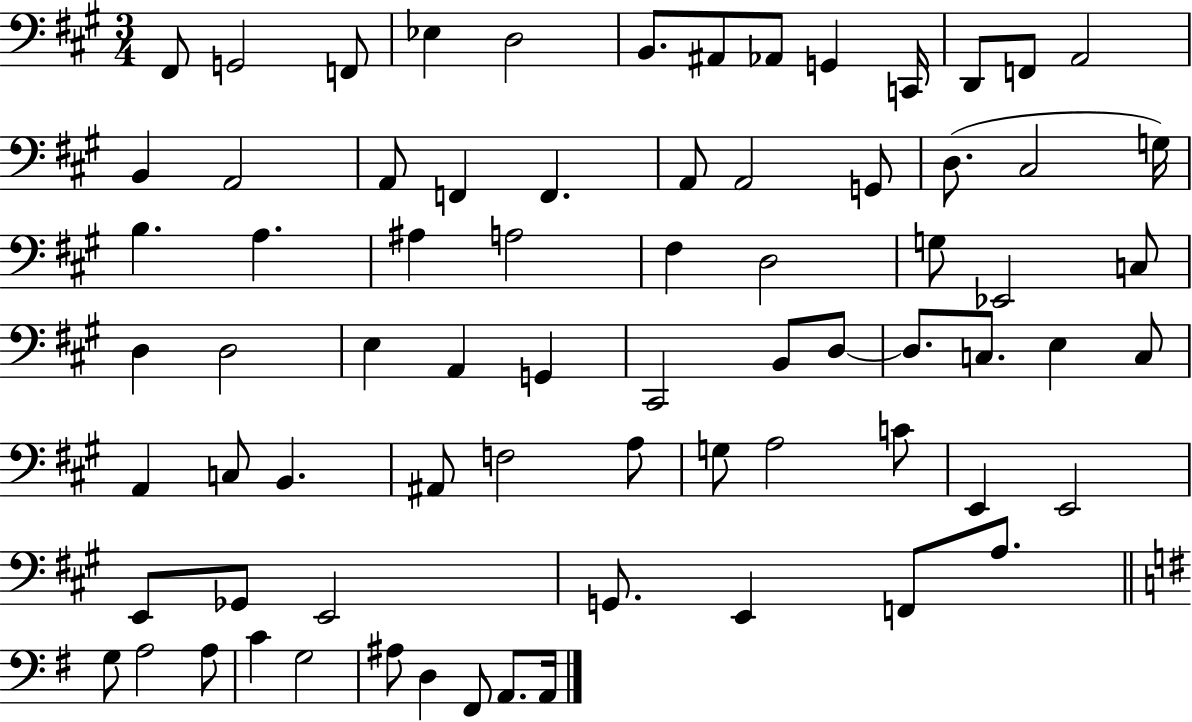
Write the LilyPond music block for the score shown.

{
  \clef bass
  \numericTimeSignature
  \time 3/4
  \key a \major
  fis,8 g,2 f,8 | ees4 d2 | b,8. ais,8 aes,8 g,4 c,16 | d,8 f,8 a,2 | \break b,4 a,2 | a,8 f,4 f,4. | a,8 a,2 g,8 | d8.( cis2 g16) | \break b4. a4. | ais4 a2 | fis4 d2 | g8 ees,2 c8 | \break d4 d2 | e4 a,4 g,4 | cis,2 b,8 d8~ | d8. c8. e4 c8 | \break a,4 c8 b,4. | ais,8 f2 a8 | g8 a2 c'8 | e,4 e,2 | \break e,8 ges,8 e,2 | g,8. e,4 f,8 a8. | \bar "||" \break \key g \major g8 a2 a8 | c'4 g2 | ais8 d4 fis,8 a,8. a,16 | \bar "|."
}